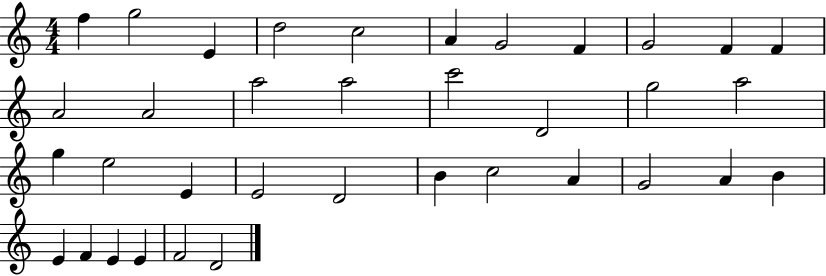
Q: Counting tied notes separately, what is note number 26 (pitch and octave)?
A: C5